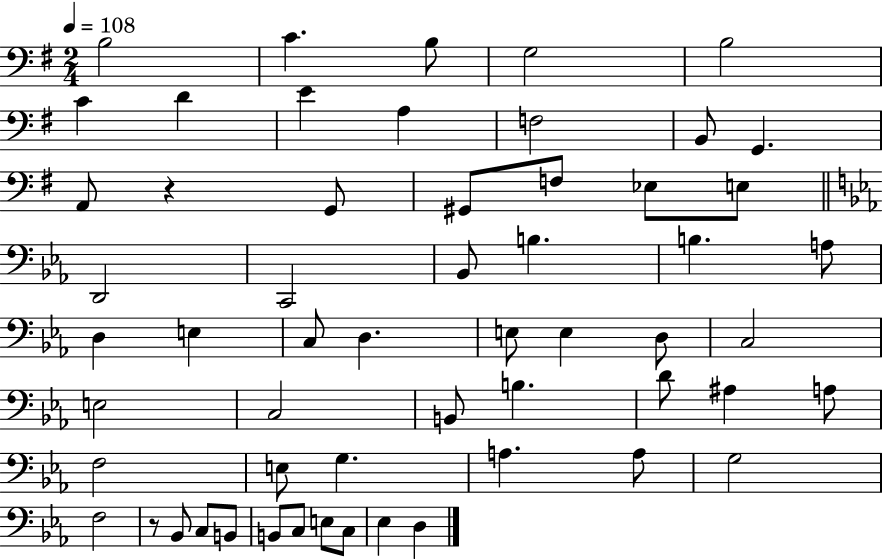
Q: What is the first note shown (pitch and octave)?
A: B3